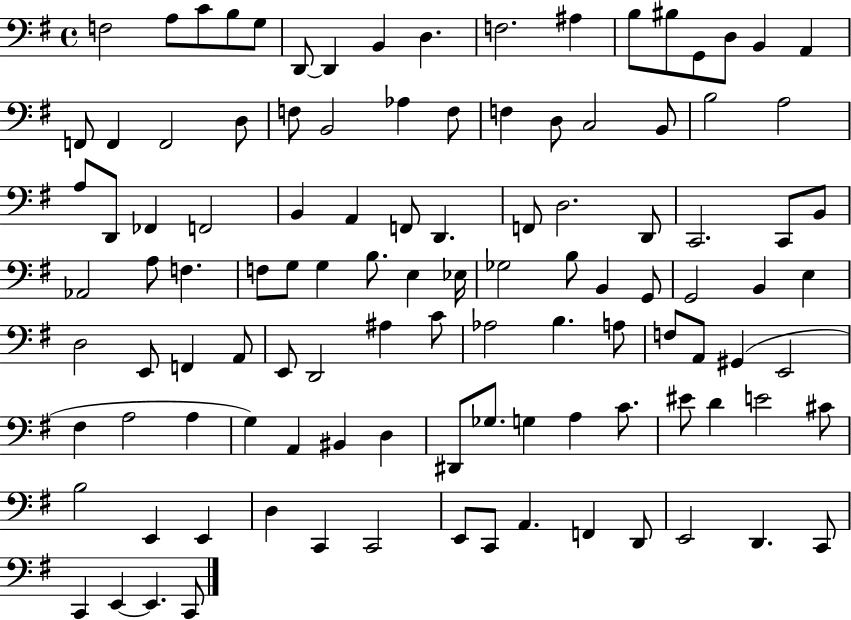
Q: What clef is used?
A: bass